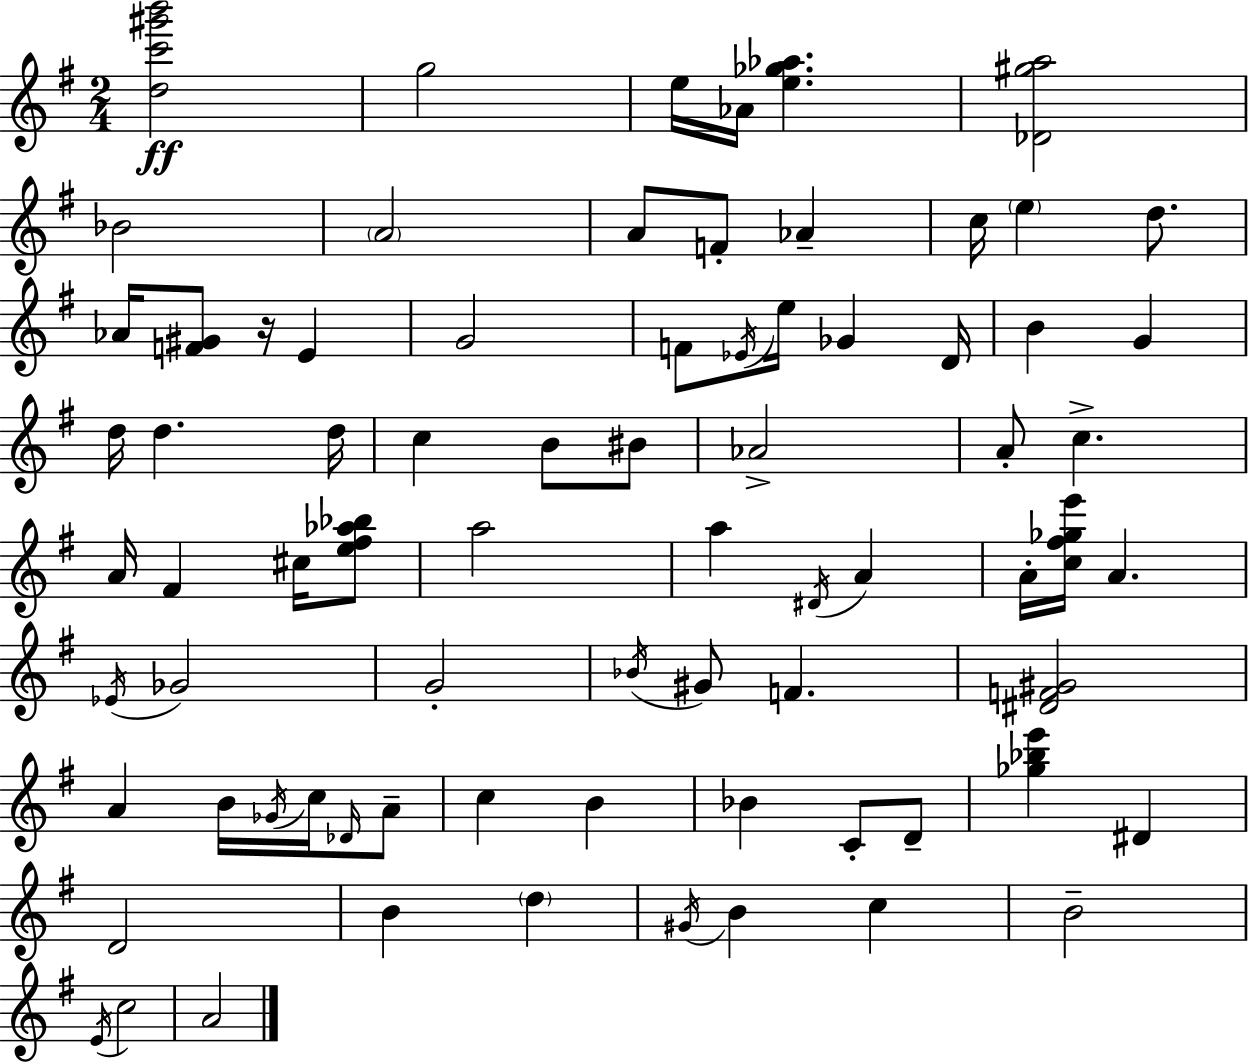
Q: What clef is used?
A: treble